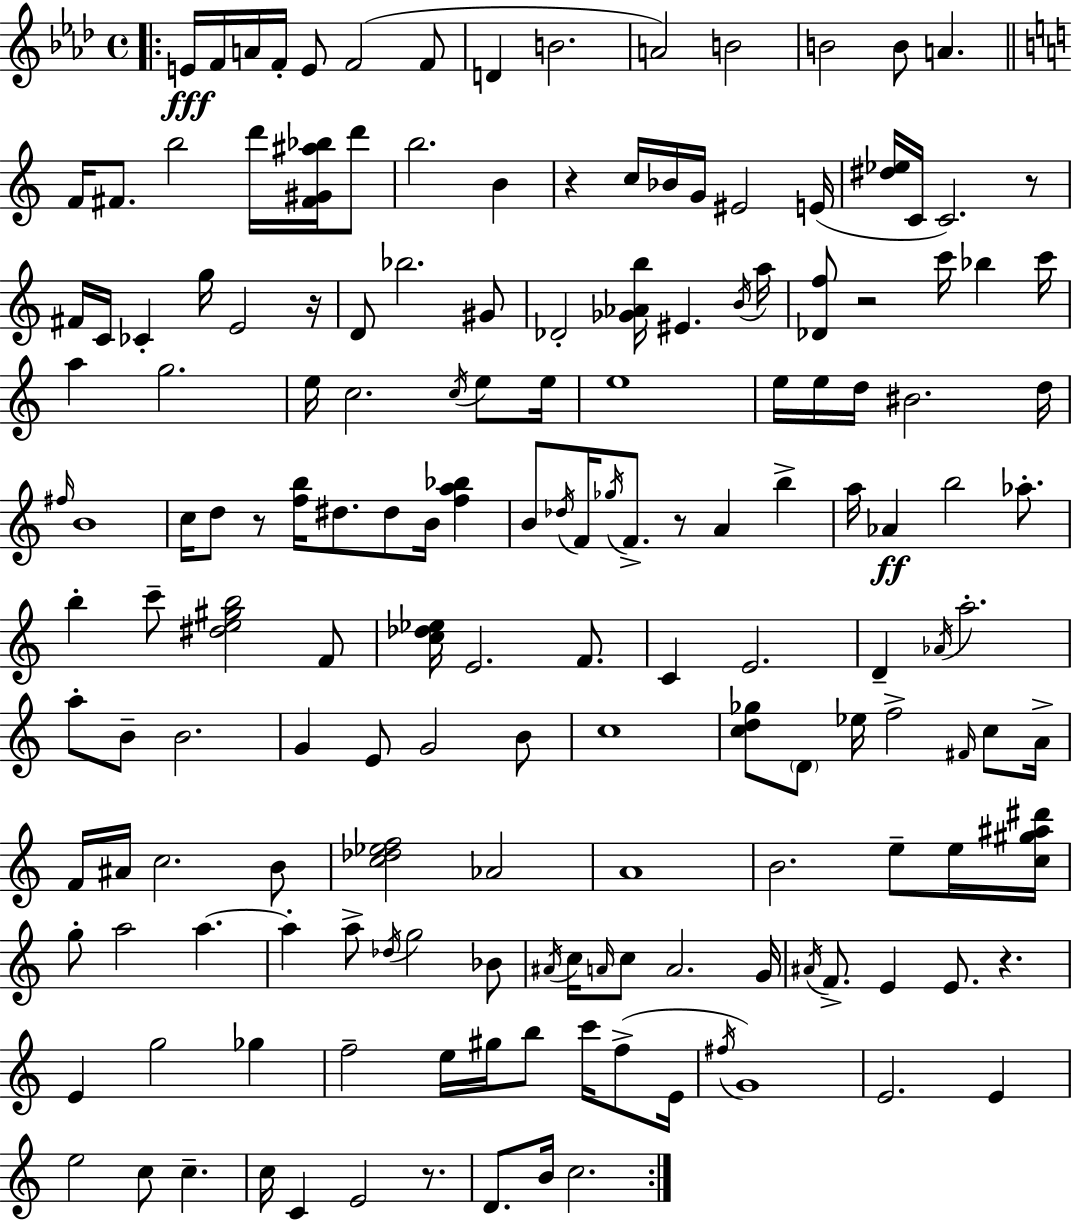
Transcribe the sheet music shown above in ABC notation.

X:1
T:
M:C
L:1/8
K:Fm
|: !fff!=E/2 F/2 =A/2 .F/2 =E (F4 F | =D2 =B6 | =A4) =B4 | =B4 =B =A3 ||
K:C
F/2 ^F3/2 b4 d'/2 [^F^G^a_b]/2 d' | b6 B2 | z2 c/2 _B/2 G/2 ^E4 (=E/2 | [^d_e]/2 C/2 C6) z |
^F/2 C/2 ._C2 g/2 E4 z/2 | D _b6 ^G | ._D4 [_G_Ab]/2 ^E3 {/B/2} =a/2 | [_Df] z4 c'/2 _b2 c'/2 |
a2 g6 | e/2 c6 {/c/2} e e/2 | e8 | e/2 e/2 d/2 ^B6 d/2 |
{^f/2} B8 | c/2 d z [fb]/2 ^d3/2 ^d B/2 [fa_b]2 | B {/_d/2} F/2 {/_g/2} !accent!F3/2 z A2 !accent!b2 | a/2 !ff!_A2 b4 ._a3/2 |
.b2 !tenuto!c' [^de^gb]4 F | [c_d_e]/2 =E6 F3/2 | C2 E6 | !tenuto!D2 {/_A/2} .=a6 |
.a !tenuto!B B6 | G2 E G4 B | c8 | [cd_g] D _e/2 !accent!f4 {^F/2} c !accent!A/2 |
F/2 ^A/2 c6 B | [c_d_ef]4 _A4 | A8 | B6 !tenuto!e e/2 [c^g^a^d']/2 |
.g a4 a3- | .a2 !accent!a {/_d/2} g4 _B | {/^A/2} c/2 {=A/2} c =A6 G/2 | {/^A/2} !accent!F3/2 E2 E3/2 z3 |
E2 g4 _g2 | !tenuto!f4 e/2 ^g/2 b c'/2 (!accent!f E/2 | {/^f/2} G8) | E6 E2 |
e4 c !tenuto!c3 | c/2 C2 E4 z3/2 | D3/2 B/2 c6 :|